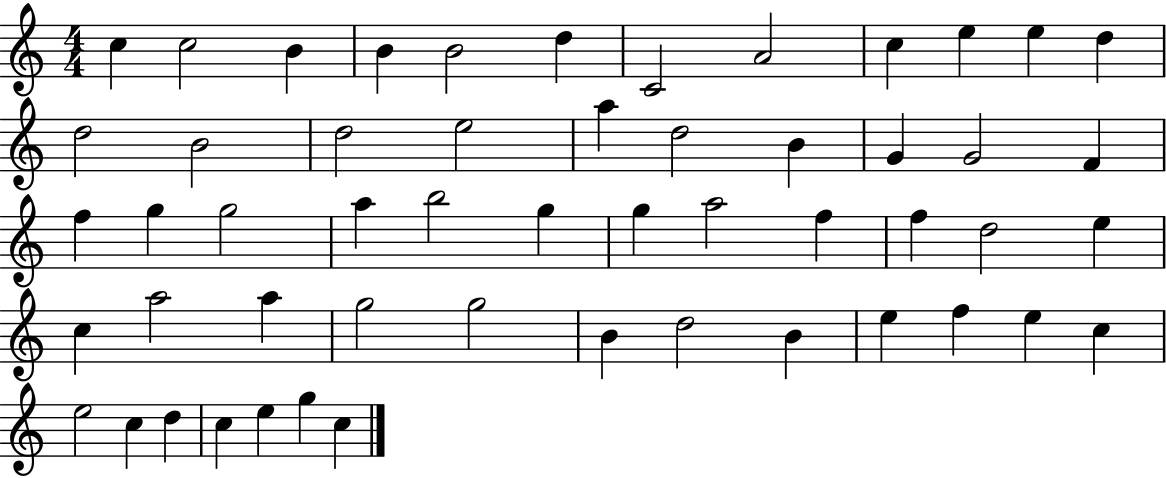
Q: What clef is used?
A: treble